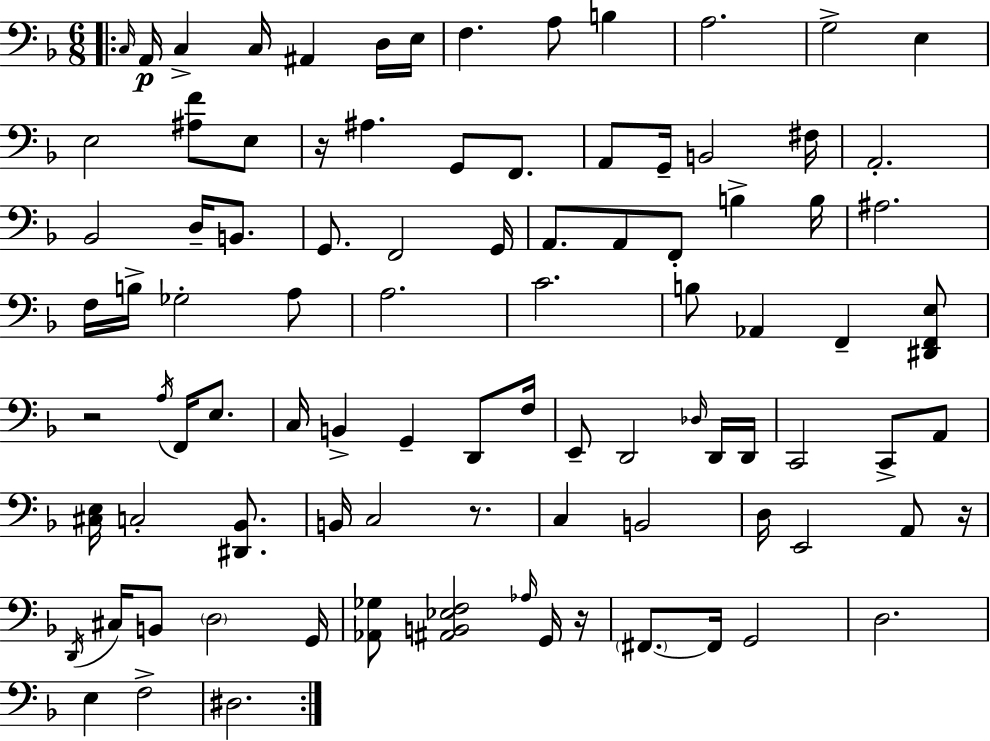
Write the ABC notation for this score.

X:1
T:
M:6/8
L:1/8
K:Dm clef=bass
|: {C,/2} !p!A,,/2 !accent!C,2 C,/2 ^A,,2 D,/2 E,/2 | F,3 A, =B,2 | A,6 | !accent!G,4 E,2 |
E,4 [^A,F] E, | z/2 ^A,3 G,, F,,3/2 | A,, !tenuto!G,,/2 =B,,4 ^F,/2 | .A,,6 |
B,,4 !tenuto!D,/2 =B,,3/2 | G,,3/2 F,,4 G,,/2 | A,,3/2 A,, .F,, !accent!=B,2 =B,/2 | ^A,6 |
F,/2 !accent!=B,/2 ._G,4 A, | A,6 | C6 | =B, _A,,2 !tenuto!F,,2 [^D,,F,,E,] |
z4 {/A,/2} F,,/2 E,3/2 | C,/2 !accent!=B,,2 !tenuto!G,,2 D,, F,/2 | !tenuto!E,, D,,4 {_D,/2} =D,,/2 =D,,/2 | C,,4 !accent!C,, A,, |
[^C,E,]/2 .=C,4 [^D,,B,,]3/2 | =B,,/2 C,4 z3/2 | C,2 =B,,4 | D,/2 E,,4 A,, z/2 |
{/D,,/2} ^C,/2 =B,, D,4 G,,/2 | [_A,,_G,] [^A,,=B,,_E,F,]4 {_A,/2} =G,,/2 z/2 | ^F,,3/2- ^F,,/2 G,,4 | D,6 |
E,2 !accent!F,4 | ^D,6 :|